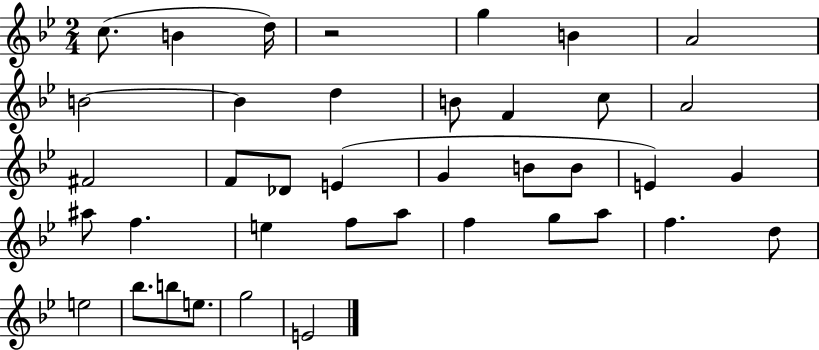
C5/e. B4/q D5/s R/h G5/q B4/q A4/h B4/h B4/q D5/q B4/e F4/q C5/e A4/h F#4/h F4/e Db4/e E4/q G4/q B4/e B4/e E4/q G4/q A#5/e F5/q. E5/q F5/e A5/e F5/q G5/e A5/e F5/q. D5/e E5/h Bb5/e. B5/e E5/e. G5/h E4/h